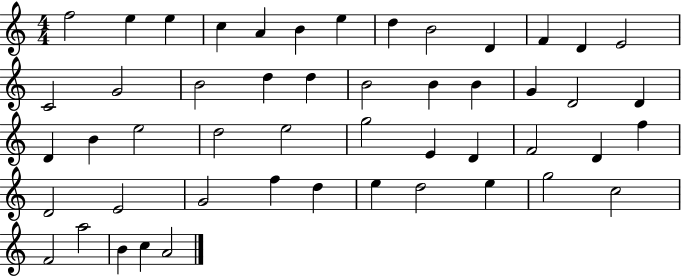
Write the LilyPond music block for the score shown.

{
  \clef treble
  \numericTimeSignature
  \time 4/4
  \key c \major
  f''2 e''4 e''4 | c''4 a'4 b'4 e''4 | d''4 b'2 d'4 | f'4 d'4 e'2 | \break c'2 g'2 | b'2 d''4 d''4 | b'2 b'4 b'4 | g'4 d'2 d'4 | \break d'4 b'4 e''2 | d''2 e''2 | g''2 e'4 d'4 | f'2 d'4 f''4 | \break d'2 e'2 | g'2 f''4 d''4 | e''4 d''2 e''4 | g''2 c''2 | \break f'2 a''2 | b'4 c''4 a'2 | \bar "|."
}